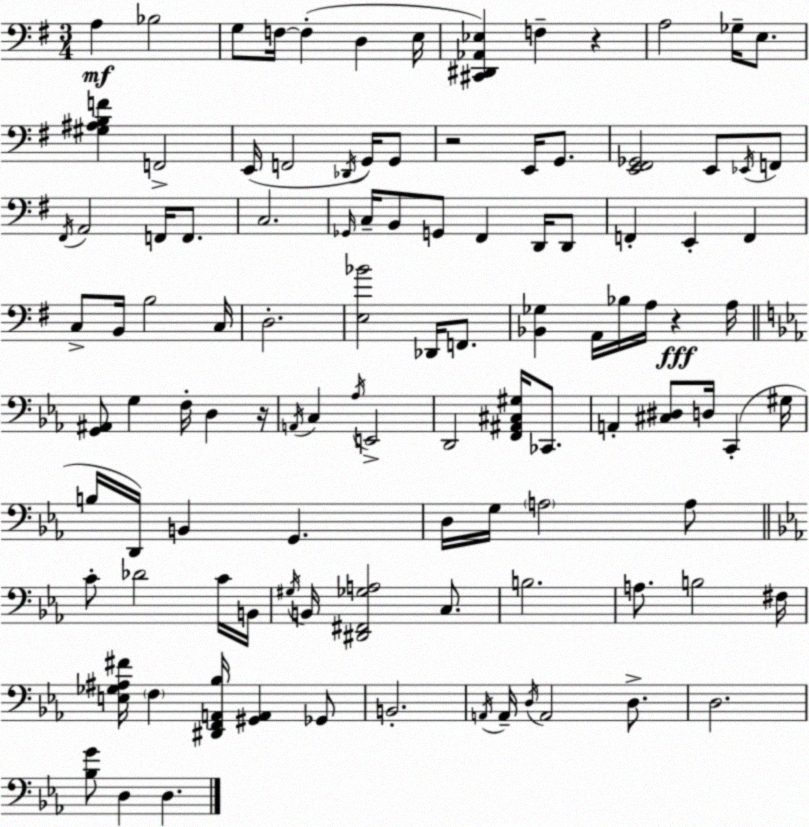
X:1
T:
M:3/4
L:1/8
K:Em clef=bass
!mf!A,2 _B,4 | G, =F,/2- (.=F,2 D,2 E,/2 | [^C,,^D,,_A,,_E,]2) !tenuto!=F,2 z2 | A,4 !tenuto!_G,/2 E,3/2 |
[^G,^A,B,=F]2 !accent!=F,,4 | (E,,/2 =F,,4 {/_D,,/2} G,,/2) G,, | z4 E,,/2 G,,3/2 | [E,,F,,_G,,]4 E,, {/_E,,/2} =F,, |
{/F,,/2} A,,4 =F,,/2 =F,,3/2 | C,6 | {_G,,/2} !tenuto!C,/2 B,, =G,, F,,2 D,,/2 D,, | .=F,,2 .E,,2 =F,,2 |
!accent!C, B,,/2 B,4 C,/2 | .D,6 | [E,_B]4 _D,,/2 =F,,3/2 | [_B,,_G,]2 A,,/2 _B,/2 A,/2 !fff!z2 A,/2 ||
K:Eb clef=bass
[G,,^A,,] G,2 .F,/2 D,2 z/2 | {/=A,,/2} C,2 {/_A,/2} !accent!=E,,4 | D,,4 [F,,^A,,^C,^G,]/2 _C,,3/2 | .=A,,2 [^C,^D,] =D,/2 (.=C,,2 ^G,/2 |
=B,/2 D,,/2) =B,,2 G,,3 | D,/2 G,/2 =A,4 =A, ||
K:Eb clef=bass
.C _D4 C/2 =B,,/2 | {/^G,/2} =B,,/2 [^D,,^F,,_G,=A,]4 C,3/2 | =B,6 | =A,3/2 =B,4 ^F,/2 |
[=E,_G,^A,^F]/2 =F,2 [^D,,=F,,=A,,B,]/2 [^G,,=A,,]2 _G,, | .=B,,6 | {/=A,,/2} !tenuto!=A,,/2 {/D,/2} =A,,4 !accent!D,3/2 | D,6 |
[B,G] D,2 D,3 |]